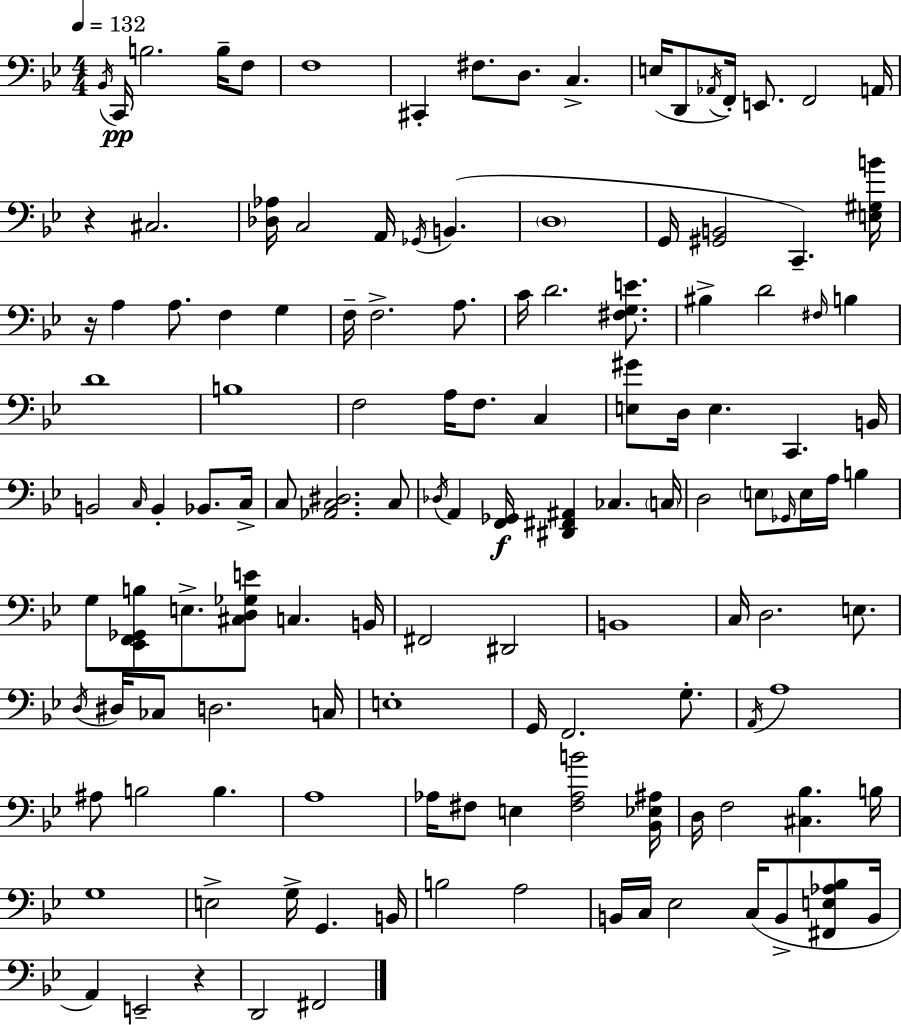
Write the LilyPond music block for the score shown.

{
  \clef bass
  \numericTimeSignature
  \time 4/4
  \key g \minor
  \tempo 4 = 132
  \acciaccatura { bes,16 }\pp c,16 b2. b16-- f8 | f1 | cis,4-. fis8. d8. c4.-> | e16( d,8 \acciaccatura { aes,16 }) f,16-. e,8. f,2 a,16 | \break r4 cis2. | <des aes>16 c2 a,16 \acciaccatura { ges,16 } b,4.( | \parenthesize d1 | g,16 <gis, b,>2 c,4.--) <e gis b'>16 | \break r16 a4 a8. f4 g4 | f16-- f2.-> a8. | c'16 d'2. <fis g e'>8. | bis4-> d'2 \grace { fis16 } b4 | \break d'1 | b1 | f2 a16 f8. c4 | <e gis'>8 d16 e4. c,4. b,16 | \break b,2 \grace { c16 } b,4-. bes,8. c16-> | c8 <aes, c dis>2. c8 | \acciaccatura { des16 } a,4 <f, ges,>16\f <dis, fis, ais,>4 ces4. \parenthesize c16 | d2 \parenthesize e8 \grace { ges,16 } e16 a16 b4 | \break g8 <ees, f, ges, b>8 e8.-> <cis d ges e'>8 c4. b,16 | fis,2 dis,2 | b,1 | c16 d2. e8. | \break \acciaccatura { d16 } dis16 ces8 d2. c16 | e1-. | g,16 f,2. g8.-. | \acciaccatura { a,16 } a1 | \break ais8 b2 b4. | a1 | aes16 fis8 e4 <fis aes b'>2 <bes, ees ais>16 | d16 f2 <cis bes>4. b16 | \break g1 | e2-> g16-> g,4. b,16 | b2 a2 | b,16 c16 ees2 c16( b,8-> <fis, e aes bes>8 b,16 | \break a,4) e,2-- r4 | d,2 fis,2 | \bar "|."
}